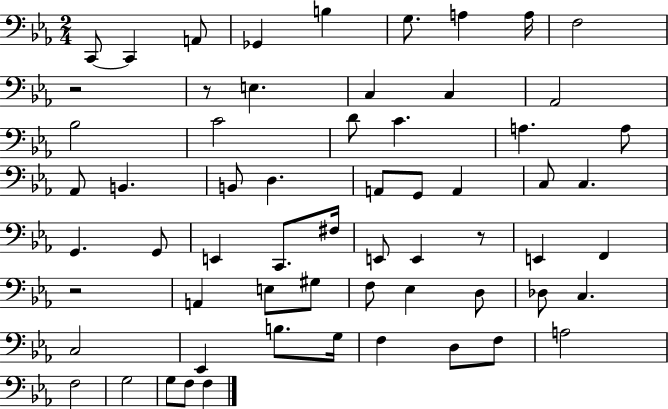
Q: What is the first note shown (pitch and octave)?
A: C2